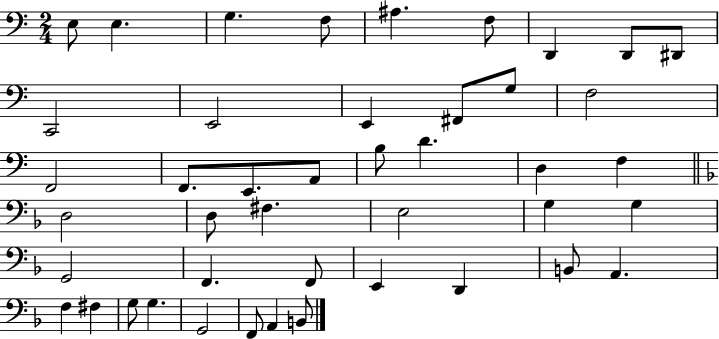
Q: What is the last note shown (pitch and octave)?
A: B2